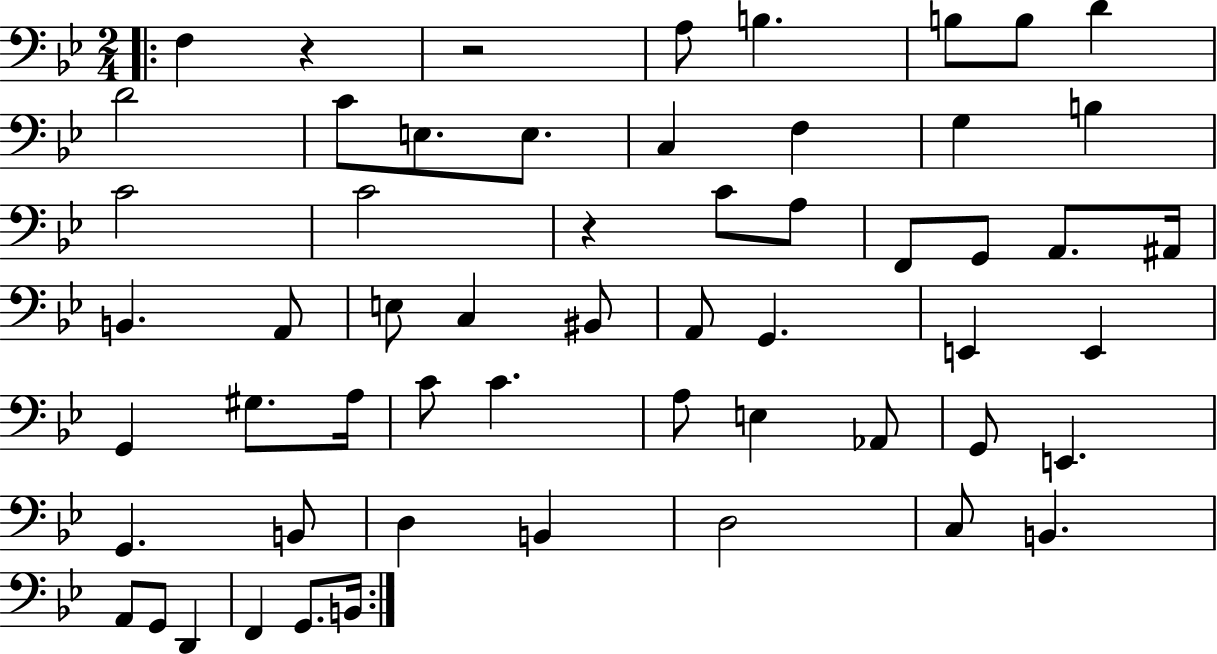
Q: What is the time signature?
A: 2/4